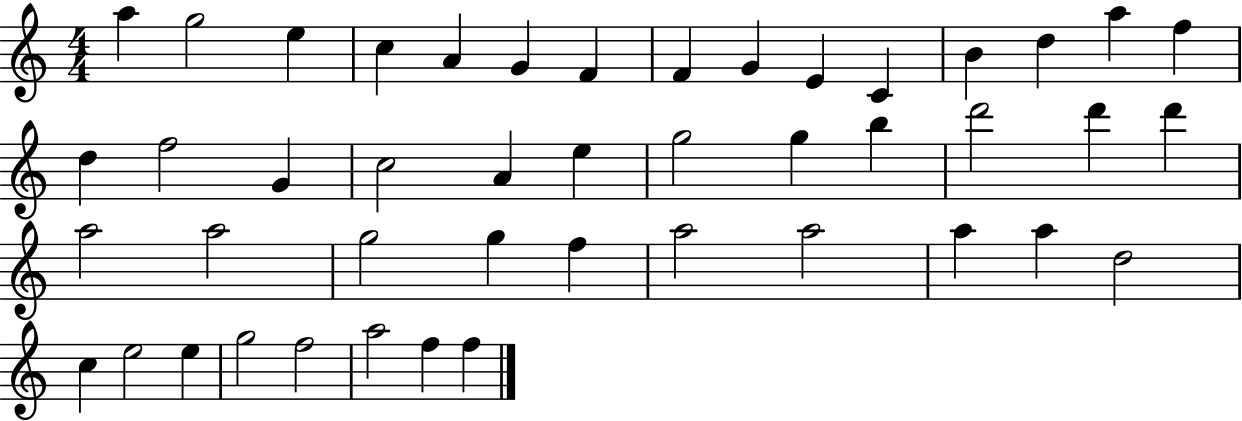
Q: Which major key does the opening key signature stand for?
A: C major